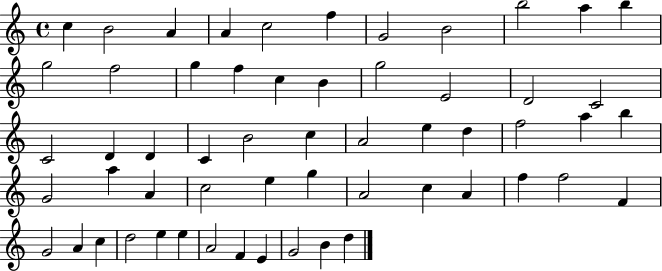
C5/q B4/h A4/q A4/q C5/h F5/q G4/h B4/h B5/h A5/q B5/q G5/h F5/h G5/q F5/q C5/q B4/q G5/h E4/h D4/h C4/h C4/h D4/q D4/q C4/q B4/h C5/q A4/h E5/q D5/q F5/h A5/q B5/q G4/h A5/q A4/q C5/h E5/q G5/q A4/h C5/q A4/q F5/q F5/h F4/q G4/h A4/q C5/q D5/h E5/q E5/q A4/h F4/q E4/q G4/h B4/q D5/q